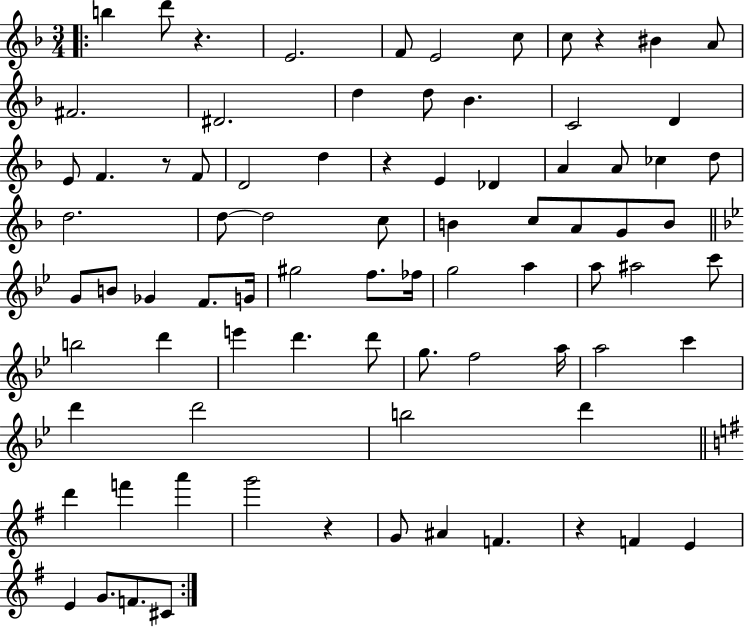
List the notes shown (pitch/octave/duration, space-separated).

B5/q D6/e R/q. E4/h. F4/e E4/h C5/e C5/e R/q B#4/q A4/e F#4/h. D#4/h. D5/q D5/e Bb4/q. C4/h D4/q E4/e F4/q. R/e F4/e D4/h D5/q R/q E4/q Db4/q A4/q A4/e Cb5/q D5/e D5/h. D5/e D5/h C5/e B4/q C5/e A4/e G4/e B4/e G4/e B4/e Gb4/q F4/e. G4/s G#5/h F5/e. Fb5/s G5/h A5/q A5/e A#5/h C6/e B5/h D6/q E6/q D6/q. D6/e G5/e. F5/h A5/s A5/h C6/q D6/q D6/h B5/h D6/q D6/q F6/q A6/q G6/h R/q G4/e A#4/q F4/q. R/q F4/q E4/q E4/q G4/e. F4/e. C#4/e